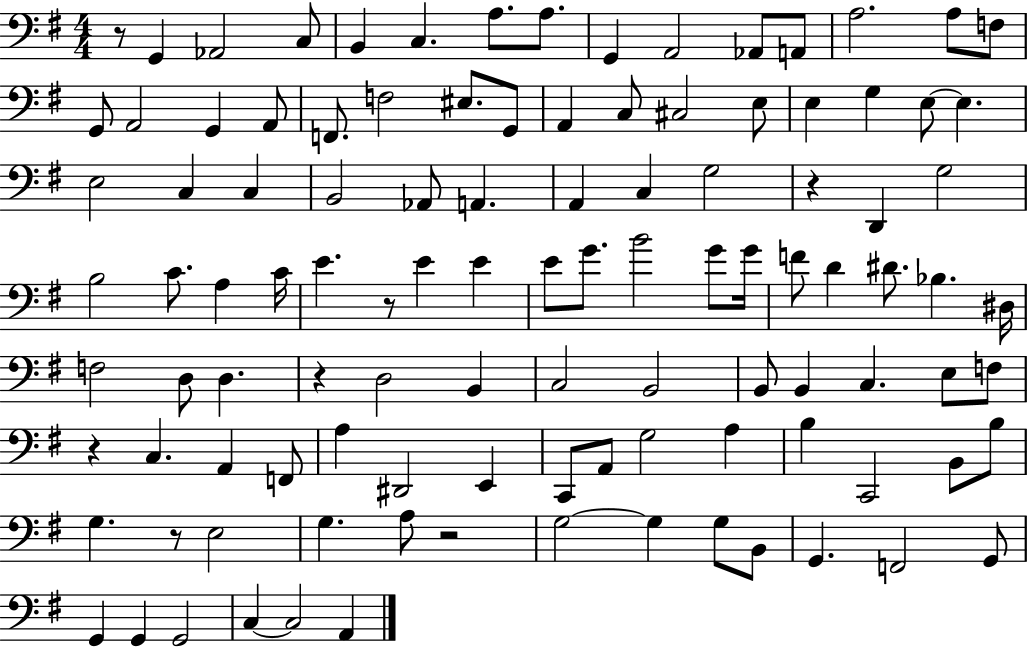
{
  \clef bass
  \numericTimeSignature
  \time 4/4
  \key g \major
  r8 g,4 aes,2 c8 | b,4 c4. a8. a8. | g,4 a,2 aes,8 a,8 | a2. a8 f8 | \break g,8 a,2 g,4 a,8 | f,8. f2 eis8. g,8 | a,4 c8 cis2 e8 | e4 g4 e8~ e4. | \break e2 c4 c4 | b,2 aes,8 a,4. | a,4 c4 g2 | r4 d,4 g2 | \break b2 c'8. a4 c'16 | e'4. r8 e'4 e'4 | e'8 g'8. b'2 g'8 g'16 | f'8 d'4 dis'8. bes4. dis16 | \break f2 d8 d4. | r4 d2 b,4 | c2 b,2 | b,8 b,4 c4. e8 f8 | \break r4 c4. a,4 f,8 | a4 dis,2 e,4 | c,8 a,8 g2 a4 | b4 c,2 b,8 b8 | \break g4. r8 e2 | g4. a8 r2 | g2~ g4 g8 b,8 | g,4. f,2 g,8 | \break g,4 g,4 g,2 | c4~ c2 a,4 | \bar "|."
}